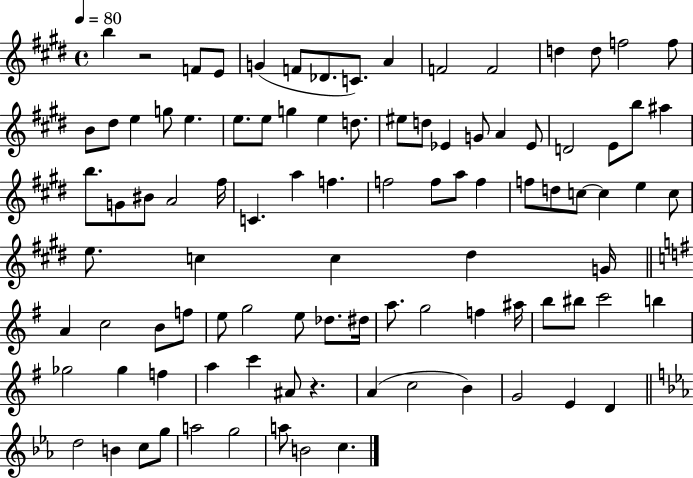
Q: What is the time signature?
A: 4/4